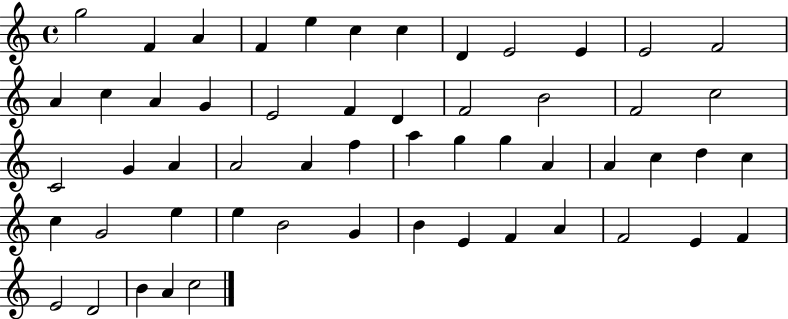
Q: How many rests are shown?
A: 0